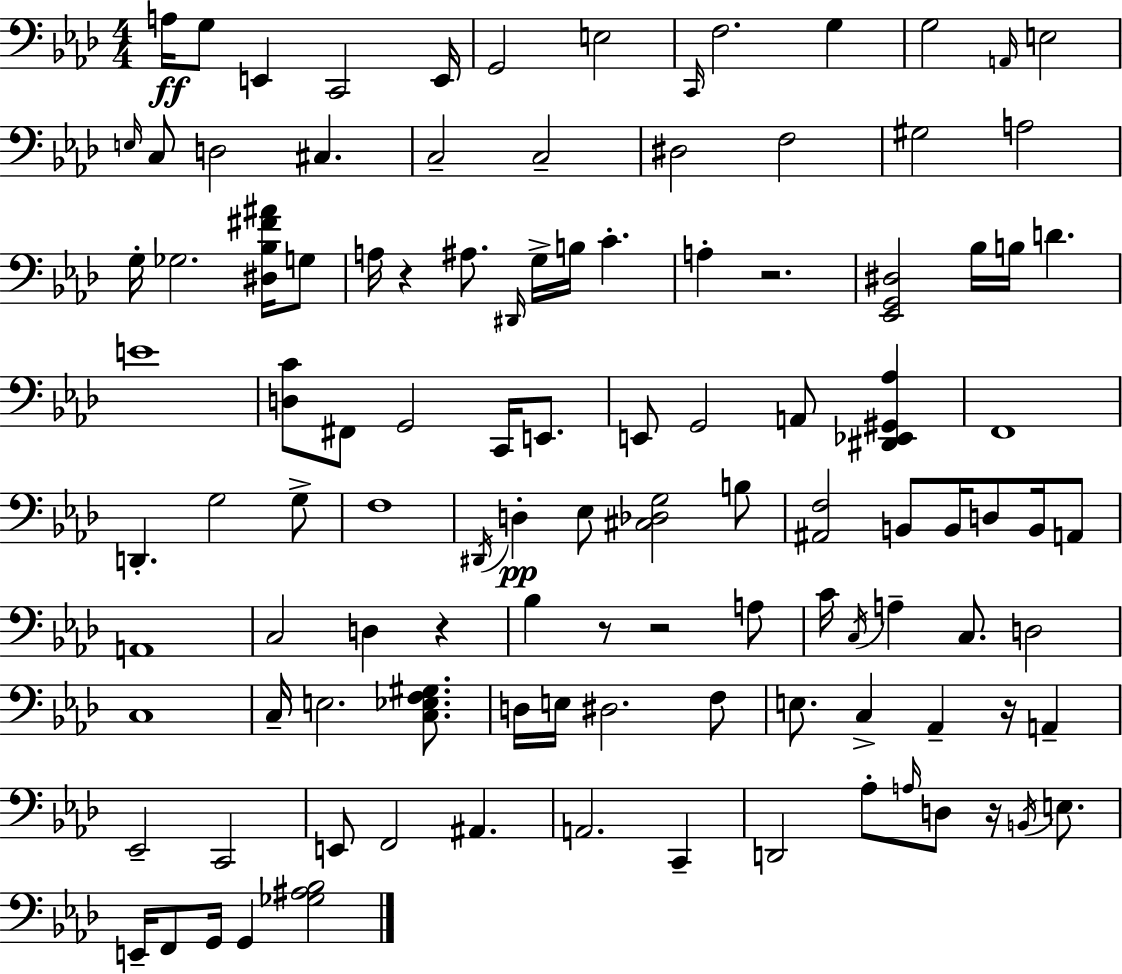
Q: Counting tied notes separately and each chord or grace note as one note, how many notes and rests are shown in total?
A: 111